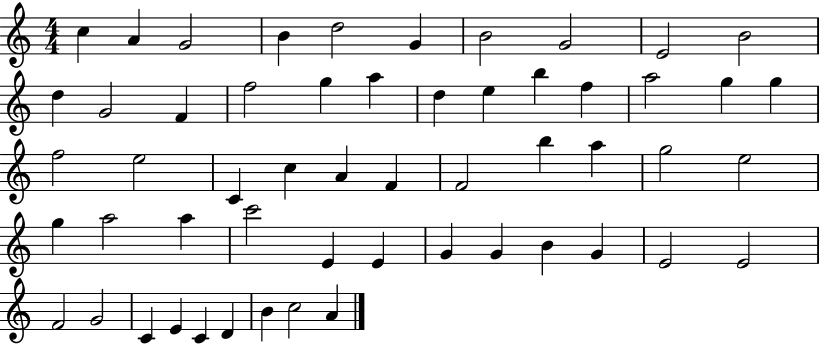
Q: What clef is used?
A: treble